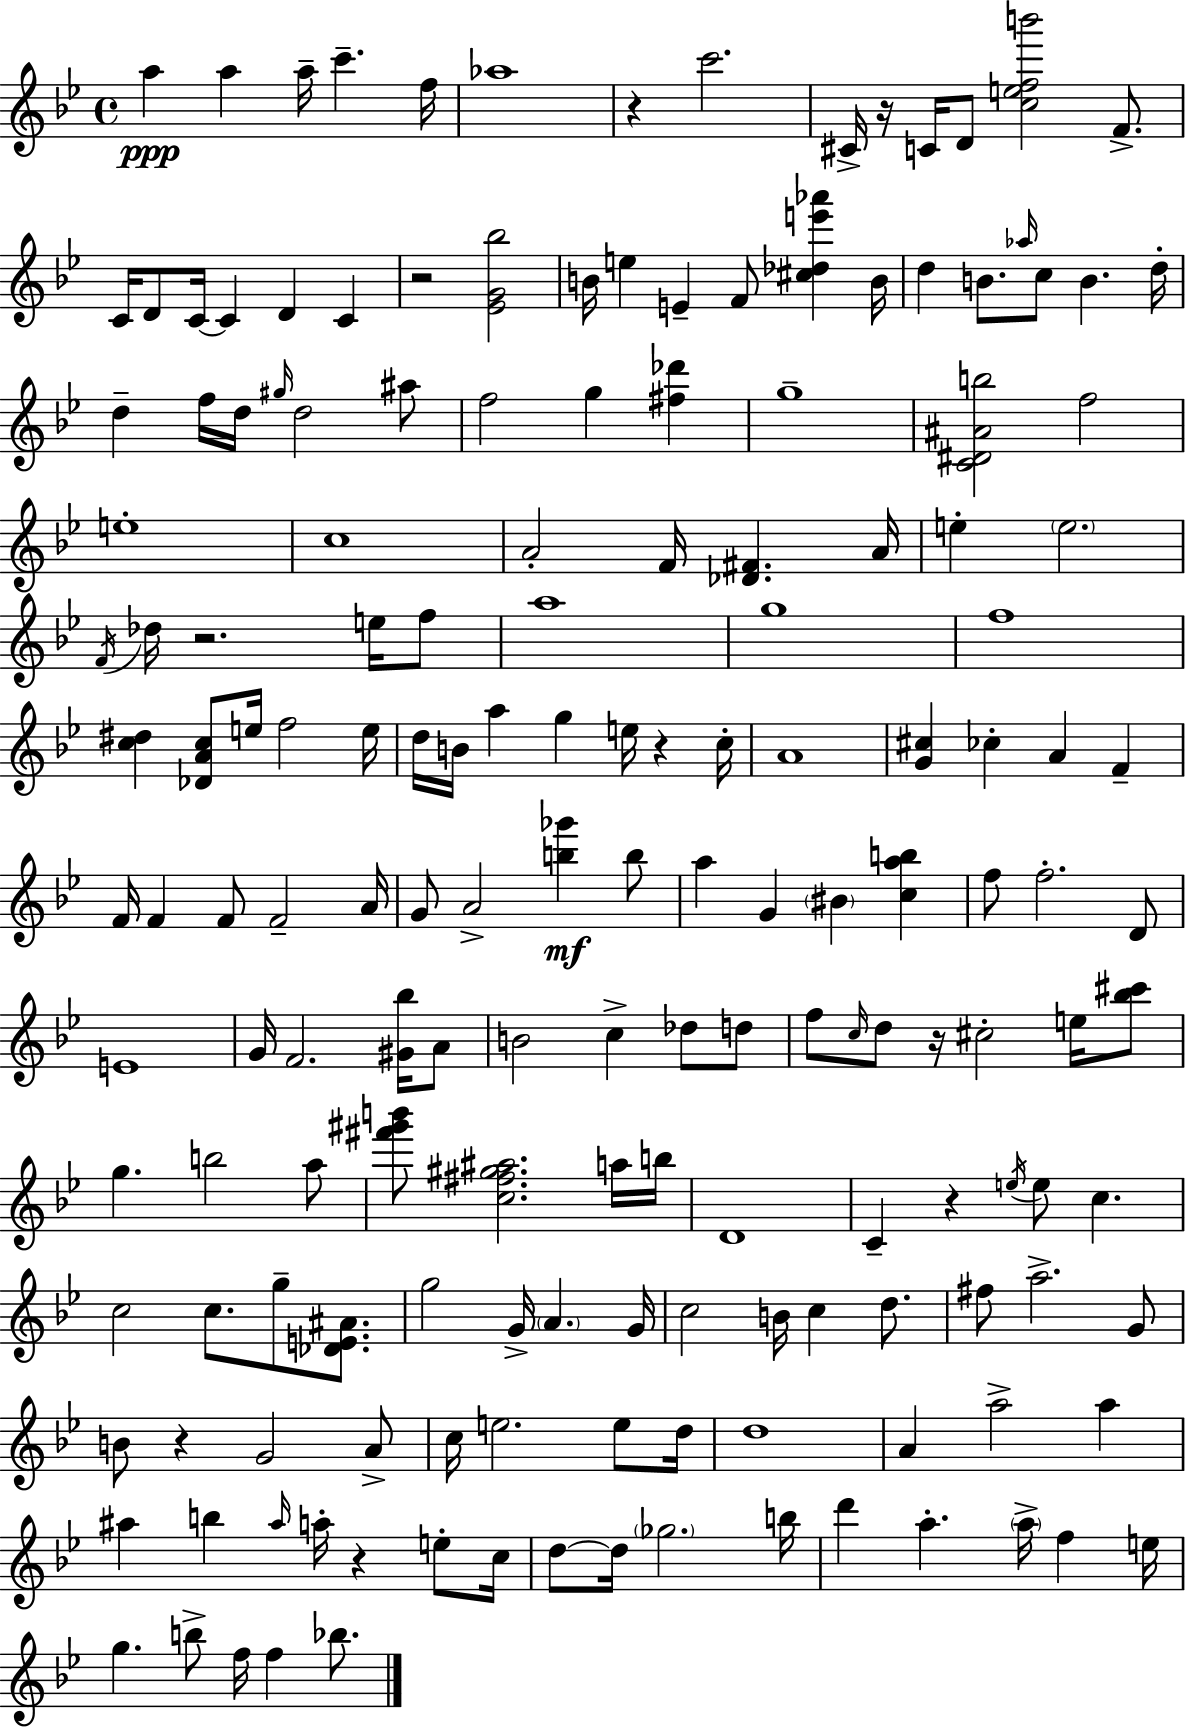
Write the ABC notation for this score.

X:1
T:
M:C
L:1/8
K:Gm
!ppp!a2 a2 !tenuto!a/2 !tenuto!c'3 f/2 | _a8 | z2 c'6 | !accent!^C/2 z/2 =C/2 D [=c=ef=b']4 !accent!F3/2 |
C/2 D C/2- C2 D2 C2 | z4 [EGb]4 | =B/2 =e2 !tenuto!=E2 F [^c_d=e'_a']2 =B/2 | d2 =B3/2 {_a/2} c =B3 .d/2 |
!tenuto!d2 f/2 d/2 {^g/2} d4 ^a | f4 g2 [^f_d']2 | !tenuto!g8 | [C^D^A=b]4 f4 |
.=e8 | c8 | .A4 F/2 [_D^F]3 A/2 | .=e2 =e6 |
{/F/2} _d/2 z6 =e/2 f | a8 | g8 | f8 |
[c^d]2 [_DAc] =e/2 f4 =e/2 | d/2 =B/2 a2 g2 =e/2 z2 .c/2 | A8 | [G^c]2 ._c2 A2 !tenuto!F2 |
F/2 F2 F !tenuto!F4 A/2 | G !accent!A4 !mf![=b_g']2 =b | a2 G2 ^B2 [ca=b]2 | f .f6 D |
=E8 | G/2 F6 [^Gb]/2 A | =B4 !accent!c2 _d =d | f {c/2} d z/2 .^c4 =e/2 [b^c'] |
g3 =b4 a | [^f'^g'=b'] [c^f^g^a]6 =a/2 =b/2 | D8 | !tenuto!C2 z2 {/=e/2} =e c3 |
c4 c3/2 !tenuto!g [_D=E^A]3/2 | g4 !accent!G/2 A3 G/2 | c4 =B/2 c2 d3/2 | ^f !accent!a6 G |
=B z2 G4 !accent!A | c/2 =e6 =e d/2 | d8 | A2 !accent!a4 a2 |
^a2 =b2 {^a/2} .=a/2 z2 .=e c/2 | d- d/2 _g6 =b/2 | d'2 .a3 !accent!a/2 f2 =e/2 | g3 !accent!=b f/2 f2 _b3/2 |]